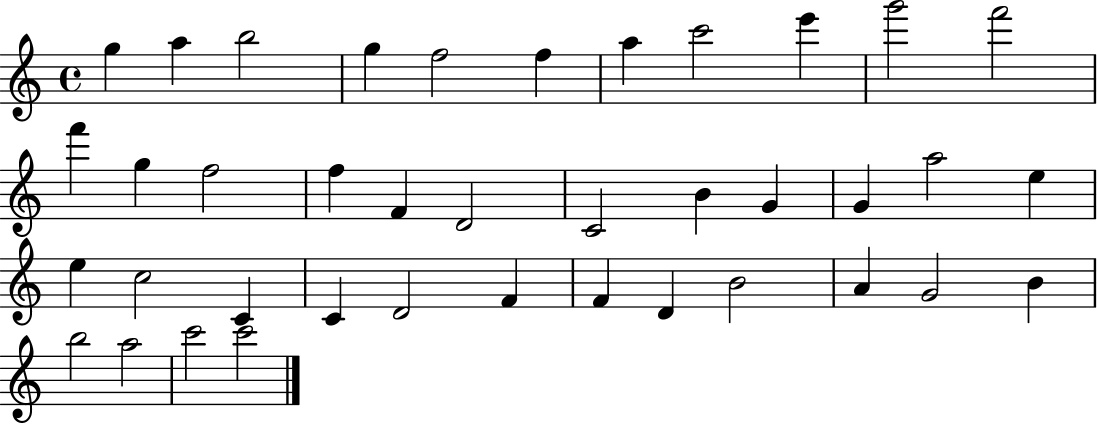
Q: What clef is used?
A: treble